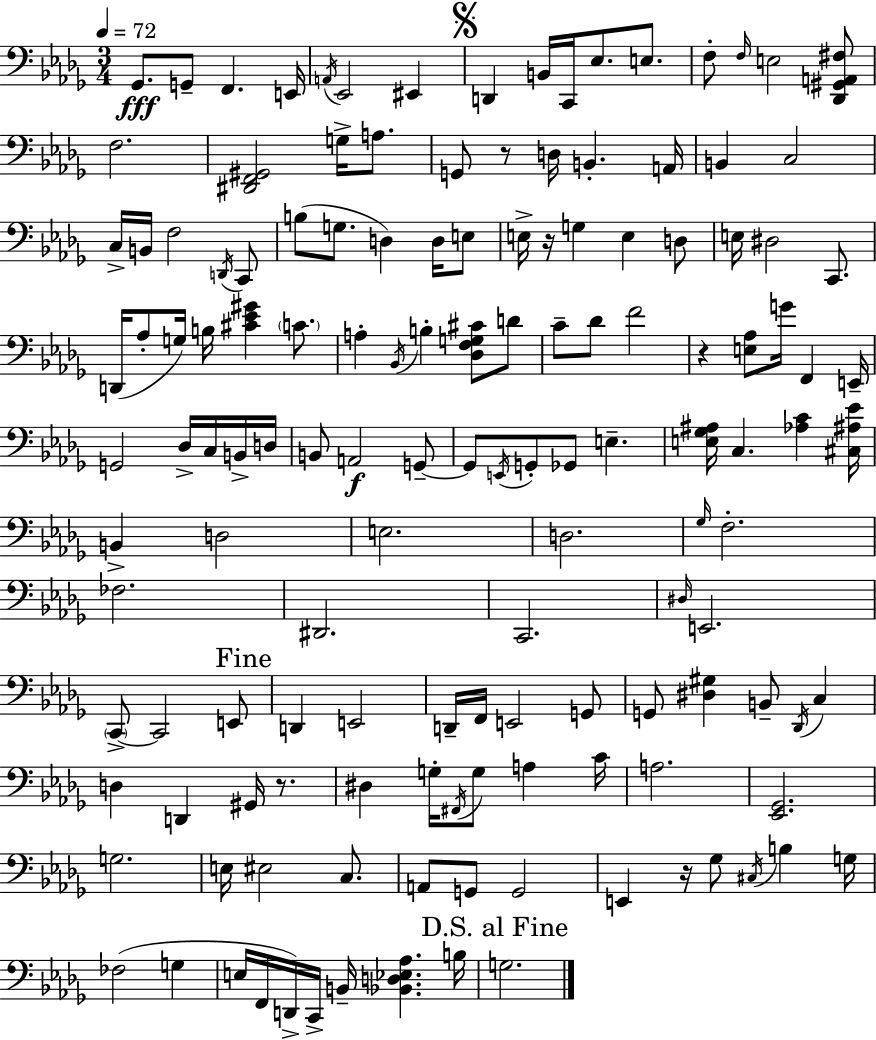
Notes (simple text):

Gb2/e. G2/e F2/q. E2/s {A2/s} Eb2/h E#2/q D2/q B2/s C2/s Eb3/e. E3/e. F3/e {F3/s} E3/h [Db2,G#2,A2,F#3]/e F3/h. [D#2,F2,G#2]/h G3/s A3/e. G2/e R/e D3/s B2/q. A2/s B2/q C3/h C3/s B2/s F3/h {D2/s} C2/e B3/e G3/e. D3/q D3/s E3/e E3/s R/s G3/q E3/q D3/e E3/s D#3/h C2/e. D2/s Ab3/e G3/s B3/s [C#4,Eb4,G#4]/q C4/e. A3/q {Bb2/s} B3/q [Db3,F3,G3,C#4]/e D4/e C4/e Db4/e F4/h R/q [E3,Ab3]/e G4/s F2/q E2/s G2/h Db3/s C3/s B2/s D3/s B2/e A2/h G2/e G2/e {E2/s} G2/e Gb2/e E3/q. [E3,Gb3,A#3]/s C3/q. [Ab3,C4]/q [C#3,A#3,Eb4]/s B2/q D3/h E3/h. D3/h. {Gb3/s} F3/h. Fb3/h. D#2/h. C2/h. {D#3/s} E2/h. C2/e C2/h E2/e D2/q E2/h D2/s F2/s E2/h G2/e G2/e [D#3,G#3]/q B2/e {Db2/s} C3/q D3/q D2/q G#2/s R/e. D#3/q G3/s {F#2/s} G3/e A3/q C4/s A3/h. [Eb2,Gb2]/h. G3/h. E3/s E#3/h C3/e. A2/e G2/e G2/h E2/q R/s Gb3/e {C#3/s} B3/q G3/s Fb3/h G3/q E3/s F2/s D2/s C2/s B2/s [Bb2,D3,Eb3,Ab3]/q. B3/s G3/h.